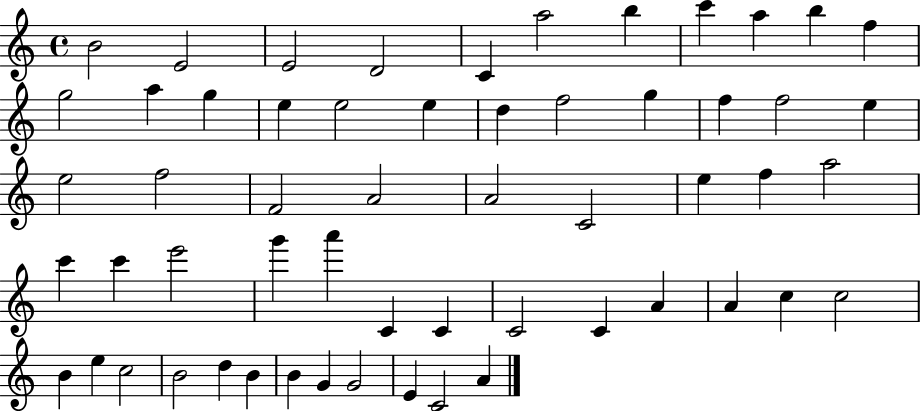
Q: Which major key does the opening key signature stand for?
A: C major